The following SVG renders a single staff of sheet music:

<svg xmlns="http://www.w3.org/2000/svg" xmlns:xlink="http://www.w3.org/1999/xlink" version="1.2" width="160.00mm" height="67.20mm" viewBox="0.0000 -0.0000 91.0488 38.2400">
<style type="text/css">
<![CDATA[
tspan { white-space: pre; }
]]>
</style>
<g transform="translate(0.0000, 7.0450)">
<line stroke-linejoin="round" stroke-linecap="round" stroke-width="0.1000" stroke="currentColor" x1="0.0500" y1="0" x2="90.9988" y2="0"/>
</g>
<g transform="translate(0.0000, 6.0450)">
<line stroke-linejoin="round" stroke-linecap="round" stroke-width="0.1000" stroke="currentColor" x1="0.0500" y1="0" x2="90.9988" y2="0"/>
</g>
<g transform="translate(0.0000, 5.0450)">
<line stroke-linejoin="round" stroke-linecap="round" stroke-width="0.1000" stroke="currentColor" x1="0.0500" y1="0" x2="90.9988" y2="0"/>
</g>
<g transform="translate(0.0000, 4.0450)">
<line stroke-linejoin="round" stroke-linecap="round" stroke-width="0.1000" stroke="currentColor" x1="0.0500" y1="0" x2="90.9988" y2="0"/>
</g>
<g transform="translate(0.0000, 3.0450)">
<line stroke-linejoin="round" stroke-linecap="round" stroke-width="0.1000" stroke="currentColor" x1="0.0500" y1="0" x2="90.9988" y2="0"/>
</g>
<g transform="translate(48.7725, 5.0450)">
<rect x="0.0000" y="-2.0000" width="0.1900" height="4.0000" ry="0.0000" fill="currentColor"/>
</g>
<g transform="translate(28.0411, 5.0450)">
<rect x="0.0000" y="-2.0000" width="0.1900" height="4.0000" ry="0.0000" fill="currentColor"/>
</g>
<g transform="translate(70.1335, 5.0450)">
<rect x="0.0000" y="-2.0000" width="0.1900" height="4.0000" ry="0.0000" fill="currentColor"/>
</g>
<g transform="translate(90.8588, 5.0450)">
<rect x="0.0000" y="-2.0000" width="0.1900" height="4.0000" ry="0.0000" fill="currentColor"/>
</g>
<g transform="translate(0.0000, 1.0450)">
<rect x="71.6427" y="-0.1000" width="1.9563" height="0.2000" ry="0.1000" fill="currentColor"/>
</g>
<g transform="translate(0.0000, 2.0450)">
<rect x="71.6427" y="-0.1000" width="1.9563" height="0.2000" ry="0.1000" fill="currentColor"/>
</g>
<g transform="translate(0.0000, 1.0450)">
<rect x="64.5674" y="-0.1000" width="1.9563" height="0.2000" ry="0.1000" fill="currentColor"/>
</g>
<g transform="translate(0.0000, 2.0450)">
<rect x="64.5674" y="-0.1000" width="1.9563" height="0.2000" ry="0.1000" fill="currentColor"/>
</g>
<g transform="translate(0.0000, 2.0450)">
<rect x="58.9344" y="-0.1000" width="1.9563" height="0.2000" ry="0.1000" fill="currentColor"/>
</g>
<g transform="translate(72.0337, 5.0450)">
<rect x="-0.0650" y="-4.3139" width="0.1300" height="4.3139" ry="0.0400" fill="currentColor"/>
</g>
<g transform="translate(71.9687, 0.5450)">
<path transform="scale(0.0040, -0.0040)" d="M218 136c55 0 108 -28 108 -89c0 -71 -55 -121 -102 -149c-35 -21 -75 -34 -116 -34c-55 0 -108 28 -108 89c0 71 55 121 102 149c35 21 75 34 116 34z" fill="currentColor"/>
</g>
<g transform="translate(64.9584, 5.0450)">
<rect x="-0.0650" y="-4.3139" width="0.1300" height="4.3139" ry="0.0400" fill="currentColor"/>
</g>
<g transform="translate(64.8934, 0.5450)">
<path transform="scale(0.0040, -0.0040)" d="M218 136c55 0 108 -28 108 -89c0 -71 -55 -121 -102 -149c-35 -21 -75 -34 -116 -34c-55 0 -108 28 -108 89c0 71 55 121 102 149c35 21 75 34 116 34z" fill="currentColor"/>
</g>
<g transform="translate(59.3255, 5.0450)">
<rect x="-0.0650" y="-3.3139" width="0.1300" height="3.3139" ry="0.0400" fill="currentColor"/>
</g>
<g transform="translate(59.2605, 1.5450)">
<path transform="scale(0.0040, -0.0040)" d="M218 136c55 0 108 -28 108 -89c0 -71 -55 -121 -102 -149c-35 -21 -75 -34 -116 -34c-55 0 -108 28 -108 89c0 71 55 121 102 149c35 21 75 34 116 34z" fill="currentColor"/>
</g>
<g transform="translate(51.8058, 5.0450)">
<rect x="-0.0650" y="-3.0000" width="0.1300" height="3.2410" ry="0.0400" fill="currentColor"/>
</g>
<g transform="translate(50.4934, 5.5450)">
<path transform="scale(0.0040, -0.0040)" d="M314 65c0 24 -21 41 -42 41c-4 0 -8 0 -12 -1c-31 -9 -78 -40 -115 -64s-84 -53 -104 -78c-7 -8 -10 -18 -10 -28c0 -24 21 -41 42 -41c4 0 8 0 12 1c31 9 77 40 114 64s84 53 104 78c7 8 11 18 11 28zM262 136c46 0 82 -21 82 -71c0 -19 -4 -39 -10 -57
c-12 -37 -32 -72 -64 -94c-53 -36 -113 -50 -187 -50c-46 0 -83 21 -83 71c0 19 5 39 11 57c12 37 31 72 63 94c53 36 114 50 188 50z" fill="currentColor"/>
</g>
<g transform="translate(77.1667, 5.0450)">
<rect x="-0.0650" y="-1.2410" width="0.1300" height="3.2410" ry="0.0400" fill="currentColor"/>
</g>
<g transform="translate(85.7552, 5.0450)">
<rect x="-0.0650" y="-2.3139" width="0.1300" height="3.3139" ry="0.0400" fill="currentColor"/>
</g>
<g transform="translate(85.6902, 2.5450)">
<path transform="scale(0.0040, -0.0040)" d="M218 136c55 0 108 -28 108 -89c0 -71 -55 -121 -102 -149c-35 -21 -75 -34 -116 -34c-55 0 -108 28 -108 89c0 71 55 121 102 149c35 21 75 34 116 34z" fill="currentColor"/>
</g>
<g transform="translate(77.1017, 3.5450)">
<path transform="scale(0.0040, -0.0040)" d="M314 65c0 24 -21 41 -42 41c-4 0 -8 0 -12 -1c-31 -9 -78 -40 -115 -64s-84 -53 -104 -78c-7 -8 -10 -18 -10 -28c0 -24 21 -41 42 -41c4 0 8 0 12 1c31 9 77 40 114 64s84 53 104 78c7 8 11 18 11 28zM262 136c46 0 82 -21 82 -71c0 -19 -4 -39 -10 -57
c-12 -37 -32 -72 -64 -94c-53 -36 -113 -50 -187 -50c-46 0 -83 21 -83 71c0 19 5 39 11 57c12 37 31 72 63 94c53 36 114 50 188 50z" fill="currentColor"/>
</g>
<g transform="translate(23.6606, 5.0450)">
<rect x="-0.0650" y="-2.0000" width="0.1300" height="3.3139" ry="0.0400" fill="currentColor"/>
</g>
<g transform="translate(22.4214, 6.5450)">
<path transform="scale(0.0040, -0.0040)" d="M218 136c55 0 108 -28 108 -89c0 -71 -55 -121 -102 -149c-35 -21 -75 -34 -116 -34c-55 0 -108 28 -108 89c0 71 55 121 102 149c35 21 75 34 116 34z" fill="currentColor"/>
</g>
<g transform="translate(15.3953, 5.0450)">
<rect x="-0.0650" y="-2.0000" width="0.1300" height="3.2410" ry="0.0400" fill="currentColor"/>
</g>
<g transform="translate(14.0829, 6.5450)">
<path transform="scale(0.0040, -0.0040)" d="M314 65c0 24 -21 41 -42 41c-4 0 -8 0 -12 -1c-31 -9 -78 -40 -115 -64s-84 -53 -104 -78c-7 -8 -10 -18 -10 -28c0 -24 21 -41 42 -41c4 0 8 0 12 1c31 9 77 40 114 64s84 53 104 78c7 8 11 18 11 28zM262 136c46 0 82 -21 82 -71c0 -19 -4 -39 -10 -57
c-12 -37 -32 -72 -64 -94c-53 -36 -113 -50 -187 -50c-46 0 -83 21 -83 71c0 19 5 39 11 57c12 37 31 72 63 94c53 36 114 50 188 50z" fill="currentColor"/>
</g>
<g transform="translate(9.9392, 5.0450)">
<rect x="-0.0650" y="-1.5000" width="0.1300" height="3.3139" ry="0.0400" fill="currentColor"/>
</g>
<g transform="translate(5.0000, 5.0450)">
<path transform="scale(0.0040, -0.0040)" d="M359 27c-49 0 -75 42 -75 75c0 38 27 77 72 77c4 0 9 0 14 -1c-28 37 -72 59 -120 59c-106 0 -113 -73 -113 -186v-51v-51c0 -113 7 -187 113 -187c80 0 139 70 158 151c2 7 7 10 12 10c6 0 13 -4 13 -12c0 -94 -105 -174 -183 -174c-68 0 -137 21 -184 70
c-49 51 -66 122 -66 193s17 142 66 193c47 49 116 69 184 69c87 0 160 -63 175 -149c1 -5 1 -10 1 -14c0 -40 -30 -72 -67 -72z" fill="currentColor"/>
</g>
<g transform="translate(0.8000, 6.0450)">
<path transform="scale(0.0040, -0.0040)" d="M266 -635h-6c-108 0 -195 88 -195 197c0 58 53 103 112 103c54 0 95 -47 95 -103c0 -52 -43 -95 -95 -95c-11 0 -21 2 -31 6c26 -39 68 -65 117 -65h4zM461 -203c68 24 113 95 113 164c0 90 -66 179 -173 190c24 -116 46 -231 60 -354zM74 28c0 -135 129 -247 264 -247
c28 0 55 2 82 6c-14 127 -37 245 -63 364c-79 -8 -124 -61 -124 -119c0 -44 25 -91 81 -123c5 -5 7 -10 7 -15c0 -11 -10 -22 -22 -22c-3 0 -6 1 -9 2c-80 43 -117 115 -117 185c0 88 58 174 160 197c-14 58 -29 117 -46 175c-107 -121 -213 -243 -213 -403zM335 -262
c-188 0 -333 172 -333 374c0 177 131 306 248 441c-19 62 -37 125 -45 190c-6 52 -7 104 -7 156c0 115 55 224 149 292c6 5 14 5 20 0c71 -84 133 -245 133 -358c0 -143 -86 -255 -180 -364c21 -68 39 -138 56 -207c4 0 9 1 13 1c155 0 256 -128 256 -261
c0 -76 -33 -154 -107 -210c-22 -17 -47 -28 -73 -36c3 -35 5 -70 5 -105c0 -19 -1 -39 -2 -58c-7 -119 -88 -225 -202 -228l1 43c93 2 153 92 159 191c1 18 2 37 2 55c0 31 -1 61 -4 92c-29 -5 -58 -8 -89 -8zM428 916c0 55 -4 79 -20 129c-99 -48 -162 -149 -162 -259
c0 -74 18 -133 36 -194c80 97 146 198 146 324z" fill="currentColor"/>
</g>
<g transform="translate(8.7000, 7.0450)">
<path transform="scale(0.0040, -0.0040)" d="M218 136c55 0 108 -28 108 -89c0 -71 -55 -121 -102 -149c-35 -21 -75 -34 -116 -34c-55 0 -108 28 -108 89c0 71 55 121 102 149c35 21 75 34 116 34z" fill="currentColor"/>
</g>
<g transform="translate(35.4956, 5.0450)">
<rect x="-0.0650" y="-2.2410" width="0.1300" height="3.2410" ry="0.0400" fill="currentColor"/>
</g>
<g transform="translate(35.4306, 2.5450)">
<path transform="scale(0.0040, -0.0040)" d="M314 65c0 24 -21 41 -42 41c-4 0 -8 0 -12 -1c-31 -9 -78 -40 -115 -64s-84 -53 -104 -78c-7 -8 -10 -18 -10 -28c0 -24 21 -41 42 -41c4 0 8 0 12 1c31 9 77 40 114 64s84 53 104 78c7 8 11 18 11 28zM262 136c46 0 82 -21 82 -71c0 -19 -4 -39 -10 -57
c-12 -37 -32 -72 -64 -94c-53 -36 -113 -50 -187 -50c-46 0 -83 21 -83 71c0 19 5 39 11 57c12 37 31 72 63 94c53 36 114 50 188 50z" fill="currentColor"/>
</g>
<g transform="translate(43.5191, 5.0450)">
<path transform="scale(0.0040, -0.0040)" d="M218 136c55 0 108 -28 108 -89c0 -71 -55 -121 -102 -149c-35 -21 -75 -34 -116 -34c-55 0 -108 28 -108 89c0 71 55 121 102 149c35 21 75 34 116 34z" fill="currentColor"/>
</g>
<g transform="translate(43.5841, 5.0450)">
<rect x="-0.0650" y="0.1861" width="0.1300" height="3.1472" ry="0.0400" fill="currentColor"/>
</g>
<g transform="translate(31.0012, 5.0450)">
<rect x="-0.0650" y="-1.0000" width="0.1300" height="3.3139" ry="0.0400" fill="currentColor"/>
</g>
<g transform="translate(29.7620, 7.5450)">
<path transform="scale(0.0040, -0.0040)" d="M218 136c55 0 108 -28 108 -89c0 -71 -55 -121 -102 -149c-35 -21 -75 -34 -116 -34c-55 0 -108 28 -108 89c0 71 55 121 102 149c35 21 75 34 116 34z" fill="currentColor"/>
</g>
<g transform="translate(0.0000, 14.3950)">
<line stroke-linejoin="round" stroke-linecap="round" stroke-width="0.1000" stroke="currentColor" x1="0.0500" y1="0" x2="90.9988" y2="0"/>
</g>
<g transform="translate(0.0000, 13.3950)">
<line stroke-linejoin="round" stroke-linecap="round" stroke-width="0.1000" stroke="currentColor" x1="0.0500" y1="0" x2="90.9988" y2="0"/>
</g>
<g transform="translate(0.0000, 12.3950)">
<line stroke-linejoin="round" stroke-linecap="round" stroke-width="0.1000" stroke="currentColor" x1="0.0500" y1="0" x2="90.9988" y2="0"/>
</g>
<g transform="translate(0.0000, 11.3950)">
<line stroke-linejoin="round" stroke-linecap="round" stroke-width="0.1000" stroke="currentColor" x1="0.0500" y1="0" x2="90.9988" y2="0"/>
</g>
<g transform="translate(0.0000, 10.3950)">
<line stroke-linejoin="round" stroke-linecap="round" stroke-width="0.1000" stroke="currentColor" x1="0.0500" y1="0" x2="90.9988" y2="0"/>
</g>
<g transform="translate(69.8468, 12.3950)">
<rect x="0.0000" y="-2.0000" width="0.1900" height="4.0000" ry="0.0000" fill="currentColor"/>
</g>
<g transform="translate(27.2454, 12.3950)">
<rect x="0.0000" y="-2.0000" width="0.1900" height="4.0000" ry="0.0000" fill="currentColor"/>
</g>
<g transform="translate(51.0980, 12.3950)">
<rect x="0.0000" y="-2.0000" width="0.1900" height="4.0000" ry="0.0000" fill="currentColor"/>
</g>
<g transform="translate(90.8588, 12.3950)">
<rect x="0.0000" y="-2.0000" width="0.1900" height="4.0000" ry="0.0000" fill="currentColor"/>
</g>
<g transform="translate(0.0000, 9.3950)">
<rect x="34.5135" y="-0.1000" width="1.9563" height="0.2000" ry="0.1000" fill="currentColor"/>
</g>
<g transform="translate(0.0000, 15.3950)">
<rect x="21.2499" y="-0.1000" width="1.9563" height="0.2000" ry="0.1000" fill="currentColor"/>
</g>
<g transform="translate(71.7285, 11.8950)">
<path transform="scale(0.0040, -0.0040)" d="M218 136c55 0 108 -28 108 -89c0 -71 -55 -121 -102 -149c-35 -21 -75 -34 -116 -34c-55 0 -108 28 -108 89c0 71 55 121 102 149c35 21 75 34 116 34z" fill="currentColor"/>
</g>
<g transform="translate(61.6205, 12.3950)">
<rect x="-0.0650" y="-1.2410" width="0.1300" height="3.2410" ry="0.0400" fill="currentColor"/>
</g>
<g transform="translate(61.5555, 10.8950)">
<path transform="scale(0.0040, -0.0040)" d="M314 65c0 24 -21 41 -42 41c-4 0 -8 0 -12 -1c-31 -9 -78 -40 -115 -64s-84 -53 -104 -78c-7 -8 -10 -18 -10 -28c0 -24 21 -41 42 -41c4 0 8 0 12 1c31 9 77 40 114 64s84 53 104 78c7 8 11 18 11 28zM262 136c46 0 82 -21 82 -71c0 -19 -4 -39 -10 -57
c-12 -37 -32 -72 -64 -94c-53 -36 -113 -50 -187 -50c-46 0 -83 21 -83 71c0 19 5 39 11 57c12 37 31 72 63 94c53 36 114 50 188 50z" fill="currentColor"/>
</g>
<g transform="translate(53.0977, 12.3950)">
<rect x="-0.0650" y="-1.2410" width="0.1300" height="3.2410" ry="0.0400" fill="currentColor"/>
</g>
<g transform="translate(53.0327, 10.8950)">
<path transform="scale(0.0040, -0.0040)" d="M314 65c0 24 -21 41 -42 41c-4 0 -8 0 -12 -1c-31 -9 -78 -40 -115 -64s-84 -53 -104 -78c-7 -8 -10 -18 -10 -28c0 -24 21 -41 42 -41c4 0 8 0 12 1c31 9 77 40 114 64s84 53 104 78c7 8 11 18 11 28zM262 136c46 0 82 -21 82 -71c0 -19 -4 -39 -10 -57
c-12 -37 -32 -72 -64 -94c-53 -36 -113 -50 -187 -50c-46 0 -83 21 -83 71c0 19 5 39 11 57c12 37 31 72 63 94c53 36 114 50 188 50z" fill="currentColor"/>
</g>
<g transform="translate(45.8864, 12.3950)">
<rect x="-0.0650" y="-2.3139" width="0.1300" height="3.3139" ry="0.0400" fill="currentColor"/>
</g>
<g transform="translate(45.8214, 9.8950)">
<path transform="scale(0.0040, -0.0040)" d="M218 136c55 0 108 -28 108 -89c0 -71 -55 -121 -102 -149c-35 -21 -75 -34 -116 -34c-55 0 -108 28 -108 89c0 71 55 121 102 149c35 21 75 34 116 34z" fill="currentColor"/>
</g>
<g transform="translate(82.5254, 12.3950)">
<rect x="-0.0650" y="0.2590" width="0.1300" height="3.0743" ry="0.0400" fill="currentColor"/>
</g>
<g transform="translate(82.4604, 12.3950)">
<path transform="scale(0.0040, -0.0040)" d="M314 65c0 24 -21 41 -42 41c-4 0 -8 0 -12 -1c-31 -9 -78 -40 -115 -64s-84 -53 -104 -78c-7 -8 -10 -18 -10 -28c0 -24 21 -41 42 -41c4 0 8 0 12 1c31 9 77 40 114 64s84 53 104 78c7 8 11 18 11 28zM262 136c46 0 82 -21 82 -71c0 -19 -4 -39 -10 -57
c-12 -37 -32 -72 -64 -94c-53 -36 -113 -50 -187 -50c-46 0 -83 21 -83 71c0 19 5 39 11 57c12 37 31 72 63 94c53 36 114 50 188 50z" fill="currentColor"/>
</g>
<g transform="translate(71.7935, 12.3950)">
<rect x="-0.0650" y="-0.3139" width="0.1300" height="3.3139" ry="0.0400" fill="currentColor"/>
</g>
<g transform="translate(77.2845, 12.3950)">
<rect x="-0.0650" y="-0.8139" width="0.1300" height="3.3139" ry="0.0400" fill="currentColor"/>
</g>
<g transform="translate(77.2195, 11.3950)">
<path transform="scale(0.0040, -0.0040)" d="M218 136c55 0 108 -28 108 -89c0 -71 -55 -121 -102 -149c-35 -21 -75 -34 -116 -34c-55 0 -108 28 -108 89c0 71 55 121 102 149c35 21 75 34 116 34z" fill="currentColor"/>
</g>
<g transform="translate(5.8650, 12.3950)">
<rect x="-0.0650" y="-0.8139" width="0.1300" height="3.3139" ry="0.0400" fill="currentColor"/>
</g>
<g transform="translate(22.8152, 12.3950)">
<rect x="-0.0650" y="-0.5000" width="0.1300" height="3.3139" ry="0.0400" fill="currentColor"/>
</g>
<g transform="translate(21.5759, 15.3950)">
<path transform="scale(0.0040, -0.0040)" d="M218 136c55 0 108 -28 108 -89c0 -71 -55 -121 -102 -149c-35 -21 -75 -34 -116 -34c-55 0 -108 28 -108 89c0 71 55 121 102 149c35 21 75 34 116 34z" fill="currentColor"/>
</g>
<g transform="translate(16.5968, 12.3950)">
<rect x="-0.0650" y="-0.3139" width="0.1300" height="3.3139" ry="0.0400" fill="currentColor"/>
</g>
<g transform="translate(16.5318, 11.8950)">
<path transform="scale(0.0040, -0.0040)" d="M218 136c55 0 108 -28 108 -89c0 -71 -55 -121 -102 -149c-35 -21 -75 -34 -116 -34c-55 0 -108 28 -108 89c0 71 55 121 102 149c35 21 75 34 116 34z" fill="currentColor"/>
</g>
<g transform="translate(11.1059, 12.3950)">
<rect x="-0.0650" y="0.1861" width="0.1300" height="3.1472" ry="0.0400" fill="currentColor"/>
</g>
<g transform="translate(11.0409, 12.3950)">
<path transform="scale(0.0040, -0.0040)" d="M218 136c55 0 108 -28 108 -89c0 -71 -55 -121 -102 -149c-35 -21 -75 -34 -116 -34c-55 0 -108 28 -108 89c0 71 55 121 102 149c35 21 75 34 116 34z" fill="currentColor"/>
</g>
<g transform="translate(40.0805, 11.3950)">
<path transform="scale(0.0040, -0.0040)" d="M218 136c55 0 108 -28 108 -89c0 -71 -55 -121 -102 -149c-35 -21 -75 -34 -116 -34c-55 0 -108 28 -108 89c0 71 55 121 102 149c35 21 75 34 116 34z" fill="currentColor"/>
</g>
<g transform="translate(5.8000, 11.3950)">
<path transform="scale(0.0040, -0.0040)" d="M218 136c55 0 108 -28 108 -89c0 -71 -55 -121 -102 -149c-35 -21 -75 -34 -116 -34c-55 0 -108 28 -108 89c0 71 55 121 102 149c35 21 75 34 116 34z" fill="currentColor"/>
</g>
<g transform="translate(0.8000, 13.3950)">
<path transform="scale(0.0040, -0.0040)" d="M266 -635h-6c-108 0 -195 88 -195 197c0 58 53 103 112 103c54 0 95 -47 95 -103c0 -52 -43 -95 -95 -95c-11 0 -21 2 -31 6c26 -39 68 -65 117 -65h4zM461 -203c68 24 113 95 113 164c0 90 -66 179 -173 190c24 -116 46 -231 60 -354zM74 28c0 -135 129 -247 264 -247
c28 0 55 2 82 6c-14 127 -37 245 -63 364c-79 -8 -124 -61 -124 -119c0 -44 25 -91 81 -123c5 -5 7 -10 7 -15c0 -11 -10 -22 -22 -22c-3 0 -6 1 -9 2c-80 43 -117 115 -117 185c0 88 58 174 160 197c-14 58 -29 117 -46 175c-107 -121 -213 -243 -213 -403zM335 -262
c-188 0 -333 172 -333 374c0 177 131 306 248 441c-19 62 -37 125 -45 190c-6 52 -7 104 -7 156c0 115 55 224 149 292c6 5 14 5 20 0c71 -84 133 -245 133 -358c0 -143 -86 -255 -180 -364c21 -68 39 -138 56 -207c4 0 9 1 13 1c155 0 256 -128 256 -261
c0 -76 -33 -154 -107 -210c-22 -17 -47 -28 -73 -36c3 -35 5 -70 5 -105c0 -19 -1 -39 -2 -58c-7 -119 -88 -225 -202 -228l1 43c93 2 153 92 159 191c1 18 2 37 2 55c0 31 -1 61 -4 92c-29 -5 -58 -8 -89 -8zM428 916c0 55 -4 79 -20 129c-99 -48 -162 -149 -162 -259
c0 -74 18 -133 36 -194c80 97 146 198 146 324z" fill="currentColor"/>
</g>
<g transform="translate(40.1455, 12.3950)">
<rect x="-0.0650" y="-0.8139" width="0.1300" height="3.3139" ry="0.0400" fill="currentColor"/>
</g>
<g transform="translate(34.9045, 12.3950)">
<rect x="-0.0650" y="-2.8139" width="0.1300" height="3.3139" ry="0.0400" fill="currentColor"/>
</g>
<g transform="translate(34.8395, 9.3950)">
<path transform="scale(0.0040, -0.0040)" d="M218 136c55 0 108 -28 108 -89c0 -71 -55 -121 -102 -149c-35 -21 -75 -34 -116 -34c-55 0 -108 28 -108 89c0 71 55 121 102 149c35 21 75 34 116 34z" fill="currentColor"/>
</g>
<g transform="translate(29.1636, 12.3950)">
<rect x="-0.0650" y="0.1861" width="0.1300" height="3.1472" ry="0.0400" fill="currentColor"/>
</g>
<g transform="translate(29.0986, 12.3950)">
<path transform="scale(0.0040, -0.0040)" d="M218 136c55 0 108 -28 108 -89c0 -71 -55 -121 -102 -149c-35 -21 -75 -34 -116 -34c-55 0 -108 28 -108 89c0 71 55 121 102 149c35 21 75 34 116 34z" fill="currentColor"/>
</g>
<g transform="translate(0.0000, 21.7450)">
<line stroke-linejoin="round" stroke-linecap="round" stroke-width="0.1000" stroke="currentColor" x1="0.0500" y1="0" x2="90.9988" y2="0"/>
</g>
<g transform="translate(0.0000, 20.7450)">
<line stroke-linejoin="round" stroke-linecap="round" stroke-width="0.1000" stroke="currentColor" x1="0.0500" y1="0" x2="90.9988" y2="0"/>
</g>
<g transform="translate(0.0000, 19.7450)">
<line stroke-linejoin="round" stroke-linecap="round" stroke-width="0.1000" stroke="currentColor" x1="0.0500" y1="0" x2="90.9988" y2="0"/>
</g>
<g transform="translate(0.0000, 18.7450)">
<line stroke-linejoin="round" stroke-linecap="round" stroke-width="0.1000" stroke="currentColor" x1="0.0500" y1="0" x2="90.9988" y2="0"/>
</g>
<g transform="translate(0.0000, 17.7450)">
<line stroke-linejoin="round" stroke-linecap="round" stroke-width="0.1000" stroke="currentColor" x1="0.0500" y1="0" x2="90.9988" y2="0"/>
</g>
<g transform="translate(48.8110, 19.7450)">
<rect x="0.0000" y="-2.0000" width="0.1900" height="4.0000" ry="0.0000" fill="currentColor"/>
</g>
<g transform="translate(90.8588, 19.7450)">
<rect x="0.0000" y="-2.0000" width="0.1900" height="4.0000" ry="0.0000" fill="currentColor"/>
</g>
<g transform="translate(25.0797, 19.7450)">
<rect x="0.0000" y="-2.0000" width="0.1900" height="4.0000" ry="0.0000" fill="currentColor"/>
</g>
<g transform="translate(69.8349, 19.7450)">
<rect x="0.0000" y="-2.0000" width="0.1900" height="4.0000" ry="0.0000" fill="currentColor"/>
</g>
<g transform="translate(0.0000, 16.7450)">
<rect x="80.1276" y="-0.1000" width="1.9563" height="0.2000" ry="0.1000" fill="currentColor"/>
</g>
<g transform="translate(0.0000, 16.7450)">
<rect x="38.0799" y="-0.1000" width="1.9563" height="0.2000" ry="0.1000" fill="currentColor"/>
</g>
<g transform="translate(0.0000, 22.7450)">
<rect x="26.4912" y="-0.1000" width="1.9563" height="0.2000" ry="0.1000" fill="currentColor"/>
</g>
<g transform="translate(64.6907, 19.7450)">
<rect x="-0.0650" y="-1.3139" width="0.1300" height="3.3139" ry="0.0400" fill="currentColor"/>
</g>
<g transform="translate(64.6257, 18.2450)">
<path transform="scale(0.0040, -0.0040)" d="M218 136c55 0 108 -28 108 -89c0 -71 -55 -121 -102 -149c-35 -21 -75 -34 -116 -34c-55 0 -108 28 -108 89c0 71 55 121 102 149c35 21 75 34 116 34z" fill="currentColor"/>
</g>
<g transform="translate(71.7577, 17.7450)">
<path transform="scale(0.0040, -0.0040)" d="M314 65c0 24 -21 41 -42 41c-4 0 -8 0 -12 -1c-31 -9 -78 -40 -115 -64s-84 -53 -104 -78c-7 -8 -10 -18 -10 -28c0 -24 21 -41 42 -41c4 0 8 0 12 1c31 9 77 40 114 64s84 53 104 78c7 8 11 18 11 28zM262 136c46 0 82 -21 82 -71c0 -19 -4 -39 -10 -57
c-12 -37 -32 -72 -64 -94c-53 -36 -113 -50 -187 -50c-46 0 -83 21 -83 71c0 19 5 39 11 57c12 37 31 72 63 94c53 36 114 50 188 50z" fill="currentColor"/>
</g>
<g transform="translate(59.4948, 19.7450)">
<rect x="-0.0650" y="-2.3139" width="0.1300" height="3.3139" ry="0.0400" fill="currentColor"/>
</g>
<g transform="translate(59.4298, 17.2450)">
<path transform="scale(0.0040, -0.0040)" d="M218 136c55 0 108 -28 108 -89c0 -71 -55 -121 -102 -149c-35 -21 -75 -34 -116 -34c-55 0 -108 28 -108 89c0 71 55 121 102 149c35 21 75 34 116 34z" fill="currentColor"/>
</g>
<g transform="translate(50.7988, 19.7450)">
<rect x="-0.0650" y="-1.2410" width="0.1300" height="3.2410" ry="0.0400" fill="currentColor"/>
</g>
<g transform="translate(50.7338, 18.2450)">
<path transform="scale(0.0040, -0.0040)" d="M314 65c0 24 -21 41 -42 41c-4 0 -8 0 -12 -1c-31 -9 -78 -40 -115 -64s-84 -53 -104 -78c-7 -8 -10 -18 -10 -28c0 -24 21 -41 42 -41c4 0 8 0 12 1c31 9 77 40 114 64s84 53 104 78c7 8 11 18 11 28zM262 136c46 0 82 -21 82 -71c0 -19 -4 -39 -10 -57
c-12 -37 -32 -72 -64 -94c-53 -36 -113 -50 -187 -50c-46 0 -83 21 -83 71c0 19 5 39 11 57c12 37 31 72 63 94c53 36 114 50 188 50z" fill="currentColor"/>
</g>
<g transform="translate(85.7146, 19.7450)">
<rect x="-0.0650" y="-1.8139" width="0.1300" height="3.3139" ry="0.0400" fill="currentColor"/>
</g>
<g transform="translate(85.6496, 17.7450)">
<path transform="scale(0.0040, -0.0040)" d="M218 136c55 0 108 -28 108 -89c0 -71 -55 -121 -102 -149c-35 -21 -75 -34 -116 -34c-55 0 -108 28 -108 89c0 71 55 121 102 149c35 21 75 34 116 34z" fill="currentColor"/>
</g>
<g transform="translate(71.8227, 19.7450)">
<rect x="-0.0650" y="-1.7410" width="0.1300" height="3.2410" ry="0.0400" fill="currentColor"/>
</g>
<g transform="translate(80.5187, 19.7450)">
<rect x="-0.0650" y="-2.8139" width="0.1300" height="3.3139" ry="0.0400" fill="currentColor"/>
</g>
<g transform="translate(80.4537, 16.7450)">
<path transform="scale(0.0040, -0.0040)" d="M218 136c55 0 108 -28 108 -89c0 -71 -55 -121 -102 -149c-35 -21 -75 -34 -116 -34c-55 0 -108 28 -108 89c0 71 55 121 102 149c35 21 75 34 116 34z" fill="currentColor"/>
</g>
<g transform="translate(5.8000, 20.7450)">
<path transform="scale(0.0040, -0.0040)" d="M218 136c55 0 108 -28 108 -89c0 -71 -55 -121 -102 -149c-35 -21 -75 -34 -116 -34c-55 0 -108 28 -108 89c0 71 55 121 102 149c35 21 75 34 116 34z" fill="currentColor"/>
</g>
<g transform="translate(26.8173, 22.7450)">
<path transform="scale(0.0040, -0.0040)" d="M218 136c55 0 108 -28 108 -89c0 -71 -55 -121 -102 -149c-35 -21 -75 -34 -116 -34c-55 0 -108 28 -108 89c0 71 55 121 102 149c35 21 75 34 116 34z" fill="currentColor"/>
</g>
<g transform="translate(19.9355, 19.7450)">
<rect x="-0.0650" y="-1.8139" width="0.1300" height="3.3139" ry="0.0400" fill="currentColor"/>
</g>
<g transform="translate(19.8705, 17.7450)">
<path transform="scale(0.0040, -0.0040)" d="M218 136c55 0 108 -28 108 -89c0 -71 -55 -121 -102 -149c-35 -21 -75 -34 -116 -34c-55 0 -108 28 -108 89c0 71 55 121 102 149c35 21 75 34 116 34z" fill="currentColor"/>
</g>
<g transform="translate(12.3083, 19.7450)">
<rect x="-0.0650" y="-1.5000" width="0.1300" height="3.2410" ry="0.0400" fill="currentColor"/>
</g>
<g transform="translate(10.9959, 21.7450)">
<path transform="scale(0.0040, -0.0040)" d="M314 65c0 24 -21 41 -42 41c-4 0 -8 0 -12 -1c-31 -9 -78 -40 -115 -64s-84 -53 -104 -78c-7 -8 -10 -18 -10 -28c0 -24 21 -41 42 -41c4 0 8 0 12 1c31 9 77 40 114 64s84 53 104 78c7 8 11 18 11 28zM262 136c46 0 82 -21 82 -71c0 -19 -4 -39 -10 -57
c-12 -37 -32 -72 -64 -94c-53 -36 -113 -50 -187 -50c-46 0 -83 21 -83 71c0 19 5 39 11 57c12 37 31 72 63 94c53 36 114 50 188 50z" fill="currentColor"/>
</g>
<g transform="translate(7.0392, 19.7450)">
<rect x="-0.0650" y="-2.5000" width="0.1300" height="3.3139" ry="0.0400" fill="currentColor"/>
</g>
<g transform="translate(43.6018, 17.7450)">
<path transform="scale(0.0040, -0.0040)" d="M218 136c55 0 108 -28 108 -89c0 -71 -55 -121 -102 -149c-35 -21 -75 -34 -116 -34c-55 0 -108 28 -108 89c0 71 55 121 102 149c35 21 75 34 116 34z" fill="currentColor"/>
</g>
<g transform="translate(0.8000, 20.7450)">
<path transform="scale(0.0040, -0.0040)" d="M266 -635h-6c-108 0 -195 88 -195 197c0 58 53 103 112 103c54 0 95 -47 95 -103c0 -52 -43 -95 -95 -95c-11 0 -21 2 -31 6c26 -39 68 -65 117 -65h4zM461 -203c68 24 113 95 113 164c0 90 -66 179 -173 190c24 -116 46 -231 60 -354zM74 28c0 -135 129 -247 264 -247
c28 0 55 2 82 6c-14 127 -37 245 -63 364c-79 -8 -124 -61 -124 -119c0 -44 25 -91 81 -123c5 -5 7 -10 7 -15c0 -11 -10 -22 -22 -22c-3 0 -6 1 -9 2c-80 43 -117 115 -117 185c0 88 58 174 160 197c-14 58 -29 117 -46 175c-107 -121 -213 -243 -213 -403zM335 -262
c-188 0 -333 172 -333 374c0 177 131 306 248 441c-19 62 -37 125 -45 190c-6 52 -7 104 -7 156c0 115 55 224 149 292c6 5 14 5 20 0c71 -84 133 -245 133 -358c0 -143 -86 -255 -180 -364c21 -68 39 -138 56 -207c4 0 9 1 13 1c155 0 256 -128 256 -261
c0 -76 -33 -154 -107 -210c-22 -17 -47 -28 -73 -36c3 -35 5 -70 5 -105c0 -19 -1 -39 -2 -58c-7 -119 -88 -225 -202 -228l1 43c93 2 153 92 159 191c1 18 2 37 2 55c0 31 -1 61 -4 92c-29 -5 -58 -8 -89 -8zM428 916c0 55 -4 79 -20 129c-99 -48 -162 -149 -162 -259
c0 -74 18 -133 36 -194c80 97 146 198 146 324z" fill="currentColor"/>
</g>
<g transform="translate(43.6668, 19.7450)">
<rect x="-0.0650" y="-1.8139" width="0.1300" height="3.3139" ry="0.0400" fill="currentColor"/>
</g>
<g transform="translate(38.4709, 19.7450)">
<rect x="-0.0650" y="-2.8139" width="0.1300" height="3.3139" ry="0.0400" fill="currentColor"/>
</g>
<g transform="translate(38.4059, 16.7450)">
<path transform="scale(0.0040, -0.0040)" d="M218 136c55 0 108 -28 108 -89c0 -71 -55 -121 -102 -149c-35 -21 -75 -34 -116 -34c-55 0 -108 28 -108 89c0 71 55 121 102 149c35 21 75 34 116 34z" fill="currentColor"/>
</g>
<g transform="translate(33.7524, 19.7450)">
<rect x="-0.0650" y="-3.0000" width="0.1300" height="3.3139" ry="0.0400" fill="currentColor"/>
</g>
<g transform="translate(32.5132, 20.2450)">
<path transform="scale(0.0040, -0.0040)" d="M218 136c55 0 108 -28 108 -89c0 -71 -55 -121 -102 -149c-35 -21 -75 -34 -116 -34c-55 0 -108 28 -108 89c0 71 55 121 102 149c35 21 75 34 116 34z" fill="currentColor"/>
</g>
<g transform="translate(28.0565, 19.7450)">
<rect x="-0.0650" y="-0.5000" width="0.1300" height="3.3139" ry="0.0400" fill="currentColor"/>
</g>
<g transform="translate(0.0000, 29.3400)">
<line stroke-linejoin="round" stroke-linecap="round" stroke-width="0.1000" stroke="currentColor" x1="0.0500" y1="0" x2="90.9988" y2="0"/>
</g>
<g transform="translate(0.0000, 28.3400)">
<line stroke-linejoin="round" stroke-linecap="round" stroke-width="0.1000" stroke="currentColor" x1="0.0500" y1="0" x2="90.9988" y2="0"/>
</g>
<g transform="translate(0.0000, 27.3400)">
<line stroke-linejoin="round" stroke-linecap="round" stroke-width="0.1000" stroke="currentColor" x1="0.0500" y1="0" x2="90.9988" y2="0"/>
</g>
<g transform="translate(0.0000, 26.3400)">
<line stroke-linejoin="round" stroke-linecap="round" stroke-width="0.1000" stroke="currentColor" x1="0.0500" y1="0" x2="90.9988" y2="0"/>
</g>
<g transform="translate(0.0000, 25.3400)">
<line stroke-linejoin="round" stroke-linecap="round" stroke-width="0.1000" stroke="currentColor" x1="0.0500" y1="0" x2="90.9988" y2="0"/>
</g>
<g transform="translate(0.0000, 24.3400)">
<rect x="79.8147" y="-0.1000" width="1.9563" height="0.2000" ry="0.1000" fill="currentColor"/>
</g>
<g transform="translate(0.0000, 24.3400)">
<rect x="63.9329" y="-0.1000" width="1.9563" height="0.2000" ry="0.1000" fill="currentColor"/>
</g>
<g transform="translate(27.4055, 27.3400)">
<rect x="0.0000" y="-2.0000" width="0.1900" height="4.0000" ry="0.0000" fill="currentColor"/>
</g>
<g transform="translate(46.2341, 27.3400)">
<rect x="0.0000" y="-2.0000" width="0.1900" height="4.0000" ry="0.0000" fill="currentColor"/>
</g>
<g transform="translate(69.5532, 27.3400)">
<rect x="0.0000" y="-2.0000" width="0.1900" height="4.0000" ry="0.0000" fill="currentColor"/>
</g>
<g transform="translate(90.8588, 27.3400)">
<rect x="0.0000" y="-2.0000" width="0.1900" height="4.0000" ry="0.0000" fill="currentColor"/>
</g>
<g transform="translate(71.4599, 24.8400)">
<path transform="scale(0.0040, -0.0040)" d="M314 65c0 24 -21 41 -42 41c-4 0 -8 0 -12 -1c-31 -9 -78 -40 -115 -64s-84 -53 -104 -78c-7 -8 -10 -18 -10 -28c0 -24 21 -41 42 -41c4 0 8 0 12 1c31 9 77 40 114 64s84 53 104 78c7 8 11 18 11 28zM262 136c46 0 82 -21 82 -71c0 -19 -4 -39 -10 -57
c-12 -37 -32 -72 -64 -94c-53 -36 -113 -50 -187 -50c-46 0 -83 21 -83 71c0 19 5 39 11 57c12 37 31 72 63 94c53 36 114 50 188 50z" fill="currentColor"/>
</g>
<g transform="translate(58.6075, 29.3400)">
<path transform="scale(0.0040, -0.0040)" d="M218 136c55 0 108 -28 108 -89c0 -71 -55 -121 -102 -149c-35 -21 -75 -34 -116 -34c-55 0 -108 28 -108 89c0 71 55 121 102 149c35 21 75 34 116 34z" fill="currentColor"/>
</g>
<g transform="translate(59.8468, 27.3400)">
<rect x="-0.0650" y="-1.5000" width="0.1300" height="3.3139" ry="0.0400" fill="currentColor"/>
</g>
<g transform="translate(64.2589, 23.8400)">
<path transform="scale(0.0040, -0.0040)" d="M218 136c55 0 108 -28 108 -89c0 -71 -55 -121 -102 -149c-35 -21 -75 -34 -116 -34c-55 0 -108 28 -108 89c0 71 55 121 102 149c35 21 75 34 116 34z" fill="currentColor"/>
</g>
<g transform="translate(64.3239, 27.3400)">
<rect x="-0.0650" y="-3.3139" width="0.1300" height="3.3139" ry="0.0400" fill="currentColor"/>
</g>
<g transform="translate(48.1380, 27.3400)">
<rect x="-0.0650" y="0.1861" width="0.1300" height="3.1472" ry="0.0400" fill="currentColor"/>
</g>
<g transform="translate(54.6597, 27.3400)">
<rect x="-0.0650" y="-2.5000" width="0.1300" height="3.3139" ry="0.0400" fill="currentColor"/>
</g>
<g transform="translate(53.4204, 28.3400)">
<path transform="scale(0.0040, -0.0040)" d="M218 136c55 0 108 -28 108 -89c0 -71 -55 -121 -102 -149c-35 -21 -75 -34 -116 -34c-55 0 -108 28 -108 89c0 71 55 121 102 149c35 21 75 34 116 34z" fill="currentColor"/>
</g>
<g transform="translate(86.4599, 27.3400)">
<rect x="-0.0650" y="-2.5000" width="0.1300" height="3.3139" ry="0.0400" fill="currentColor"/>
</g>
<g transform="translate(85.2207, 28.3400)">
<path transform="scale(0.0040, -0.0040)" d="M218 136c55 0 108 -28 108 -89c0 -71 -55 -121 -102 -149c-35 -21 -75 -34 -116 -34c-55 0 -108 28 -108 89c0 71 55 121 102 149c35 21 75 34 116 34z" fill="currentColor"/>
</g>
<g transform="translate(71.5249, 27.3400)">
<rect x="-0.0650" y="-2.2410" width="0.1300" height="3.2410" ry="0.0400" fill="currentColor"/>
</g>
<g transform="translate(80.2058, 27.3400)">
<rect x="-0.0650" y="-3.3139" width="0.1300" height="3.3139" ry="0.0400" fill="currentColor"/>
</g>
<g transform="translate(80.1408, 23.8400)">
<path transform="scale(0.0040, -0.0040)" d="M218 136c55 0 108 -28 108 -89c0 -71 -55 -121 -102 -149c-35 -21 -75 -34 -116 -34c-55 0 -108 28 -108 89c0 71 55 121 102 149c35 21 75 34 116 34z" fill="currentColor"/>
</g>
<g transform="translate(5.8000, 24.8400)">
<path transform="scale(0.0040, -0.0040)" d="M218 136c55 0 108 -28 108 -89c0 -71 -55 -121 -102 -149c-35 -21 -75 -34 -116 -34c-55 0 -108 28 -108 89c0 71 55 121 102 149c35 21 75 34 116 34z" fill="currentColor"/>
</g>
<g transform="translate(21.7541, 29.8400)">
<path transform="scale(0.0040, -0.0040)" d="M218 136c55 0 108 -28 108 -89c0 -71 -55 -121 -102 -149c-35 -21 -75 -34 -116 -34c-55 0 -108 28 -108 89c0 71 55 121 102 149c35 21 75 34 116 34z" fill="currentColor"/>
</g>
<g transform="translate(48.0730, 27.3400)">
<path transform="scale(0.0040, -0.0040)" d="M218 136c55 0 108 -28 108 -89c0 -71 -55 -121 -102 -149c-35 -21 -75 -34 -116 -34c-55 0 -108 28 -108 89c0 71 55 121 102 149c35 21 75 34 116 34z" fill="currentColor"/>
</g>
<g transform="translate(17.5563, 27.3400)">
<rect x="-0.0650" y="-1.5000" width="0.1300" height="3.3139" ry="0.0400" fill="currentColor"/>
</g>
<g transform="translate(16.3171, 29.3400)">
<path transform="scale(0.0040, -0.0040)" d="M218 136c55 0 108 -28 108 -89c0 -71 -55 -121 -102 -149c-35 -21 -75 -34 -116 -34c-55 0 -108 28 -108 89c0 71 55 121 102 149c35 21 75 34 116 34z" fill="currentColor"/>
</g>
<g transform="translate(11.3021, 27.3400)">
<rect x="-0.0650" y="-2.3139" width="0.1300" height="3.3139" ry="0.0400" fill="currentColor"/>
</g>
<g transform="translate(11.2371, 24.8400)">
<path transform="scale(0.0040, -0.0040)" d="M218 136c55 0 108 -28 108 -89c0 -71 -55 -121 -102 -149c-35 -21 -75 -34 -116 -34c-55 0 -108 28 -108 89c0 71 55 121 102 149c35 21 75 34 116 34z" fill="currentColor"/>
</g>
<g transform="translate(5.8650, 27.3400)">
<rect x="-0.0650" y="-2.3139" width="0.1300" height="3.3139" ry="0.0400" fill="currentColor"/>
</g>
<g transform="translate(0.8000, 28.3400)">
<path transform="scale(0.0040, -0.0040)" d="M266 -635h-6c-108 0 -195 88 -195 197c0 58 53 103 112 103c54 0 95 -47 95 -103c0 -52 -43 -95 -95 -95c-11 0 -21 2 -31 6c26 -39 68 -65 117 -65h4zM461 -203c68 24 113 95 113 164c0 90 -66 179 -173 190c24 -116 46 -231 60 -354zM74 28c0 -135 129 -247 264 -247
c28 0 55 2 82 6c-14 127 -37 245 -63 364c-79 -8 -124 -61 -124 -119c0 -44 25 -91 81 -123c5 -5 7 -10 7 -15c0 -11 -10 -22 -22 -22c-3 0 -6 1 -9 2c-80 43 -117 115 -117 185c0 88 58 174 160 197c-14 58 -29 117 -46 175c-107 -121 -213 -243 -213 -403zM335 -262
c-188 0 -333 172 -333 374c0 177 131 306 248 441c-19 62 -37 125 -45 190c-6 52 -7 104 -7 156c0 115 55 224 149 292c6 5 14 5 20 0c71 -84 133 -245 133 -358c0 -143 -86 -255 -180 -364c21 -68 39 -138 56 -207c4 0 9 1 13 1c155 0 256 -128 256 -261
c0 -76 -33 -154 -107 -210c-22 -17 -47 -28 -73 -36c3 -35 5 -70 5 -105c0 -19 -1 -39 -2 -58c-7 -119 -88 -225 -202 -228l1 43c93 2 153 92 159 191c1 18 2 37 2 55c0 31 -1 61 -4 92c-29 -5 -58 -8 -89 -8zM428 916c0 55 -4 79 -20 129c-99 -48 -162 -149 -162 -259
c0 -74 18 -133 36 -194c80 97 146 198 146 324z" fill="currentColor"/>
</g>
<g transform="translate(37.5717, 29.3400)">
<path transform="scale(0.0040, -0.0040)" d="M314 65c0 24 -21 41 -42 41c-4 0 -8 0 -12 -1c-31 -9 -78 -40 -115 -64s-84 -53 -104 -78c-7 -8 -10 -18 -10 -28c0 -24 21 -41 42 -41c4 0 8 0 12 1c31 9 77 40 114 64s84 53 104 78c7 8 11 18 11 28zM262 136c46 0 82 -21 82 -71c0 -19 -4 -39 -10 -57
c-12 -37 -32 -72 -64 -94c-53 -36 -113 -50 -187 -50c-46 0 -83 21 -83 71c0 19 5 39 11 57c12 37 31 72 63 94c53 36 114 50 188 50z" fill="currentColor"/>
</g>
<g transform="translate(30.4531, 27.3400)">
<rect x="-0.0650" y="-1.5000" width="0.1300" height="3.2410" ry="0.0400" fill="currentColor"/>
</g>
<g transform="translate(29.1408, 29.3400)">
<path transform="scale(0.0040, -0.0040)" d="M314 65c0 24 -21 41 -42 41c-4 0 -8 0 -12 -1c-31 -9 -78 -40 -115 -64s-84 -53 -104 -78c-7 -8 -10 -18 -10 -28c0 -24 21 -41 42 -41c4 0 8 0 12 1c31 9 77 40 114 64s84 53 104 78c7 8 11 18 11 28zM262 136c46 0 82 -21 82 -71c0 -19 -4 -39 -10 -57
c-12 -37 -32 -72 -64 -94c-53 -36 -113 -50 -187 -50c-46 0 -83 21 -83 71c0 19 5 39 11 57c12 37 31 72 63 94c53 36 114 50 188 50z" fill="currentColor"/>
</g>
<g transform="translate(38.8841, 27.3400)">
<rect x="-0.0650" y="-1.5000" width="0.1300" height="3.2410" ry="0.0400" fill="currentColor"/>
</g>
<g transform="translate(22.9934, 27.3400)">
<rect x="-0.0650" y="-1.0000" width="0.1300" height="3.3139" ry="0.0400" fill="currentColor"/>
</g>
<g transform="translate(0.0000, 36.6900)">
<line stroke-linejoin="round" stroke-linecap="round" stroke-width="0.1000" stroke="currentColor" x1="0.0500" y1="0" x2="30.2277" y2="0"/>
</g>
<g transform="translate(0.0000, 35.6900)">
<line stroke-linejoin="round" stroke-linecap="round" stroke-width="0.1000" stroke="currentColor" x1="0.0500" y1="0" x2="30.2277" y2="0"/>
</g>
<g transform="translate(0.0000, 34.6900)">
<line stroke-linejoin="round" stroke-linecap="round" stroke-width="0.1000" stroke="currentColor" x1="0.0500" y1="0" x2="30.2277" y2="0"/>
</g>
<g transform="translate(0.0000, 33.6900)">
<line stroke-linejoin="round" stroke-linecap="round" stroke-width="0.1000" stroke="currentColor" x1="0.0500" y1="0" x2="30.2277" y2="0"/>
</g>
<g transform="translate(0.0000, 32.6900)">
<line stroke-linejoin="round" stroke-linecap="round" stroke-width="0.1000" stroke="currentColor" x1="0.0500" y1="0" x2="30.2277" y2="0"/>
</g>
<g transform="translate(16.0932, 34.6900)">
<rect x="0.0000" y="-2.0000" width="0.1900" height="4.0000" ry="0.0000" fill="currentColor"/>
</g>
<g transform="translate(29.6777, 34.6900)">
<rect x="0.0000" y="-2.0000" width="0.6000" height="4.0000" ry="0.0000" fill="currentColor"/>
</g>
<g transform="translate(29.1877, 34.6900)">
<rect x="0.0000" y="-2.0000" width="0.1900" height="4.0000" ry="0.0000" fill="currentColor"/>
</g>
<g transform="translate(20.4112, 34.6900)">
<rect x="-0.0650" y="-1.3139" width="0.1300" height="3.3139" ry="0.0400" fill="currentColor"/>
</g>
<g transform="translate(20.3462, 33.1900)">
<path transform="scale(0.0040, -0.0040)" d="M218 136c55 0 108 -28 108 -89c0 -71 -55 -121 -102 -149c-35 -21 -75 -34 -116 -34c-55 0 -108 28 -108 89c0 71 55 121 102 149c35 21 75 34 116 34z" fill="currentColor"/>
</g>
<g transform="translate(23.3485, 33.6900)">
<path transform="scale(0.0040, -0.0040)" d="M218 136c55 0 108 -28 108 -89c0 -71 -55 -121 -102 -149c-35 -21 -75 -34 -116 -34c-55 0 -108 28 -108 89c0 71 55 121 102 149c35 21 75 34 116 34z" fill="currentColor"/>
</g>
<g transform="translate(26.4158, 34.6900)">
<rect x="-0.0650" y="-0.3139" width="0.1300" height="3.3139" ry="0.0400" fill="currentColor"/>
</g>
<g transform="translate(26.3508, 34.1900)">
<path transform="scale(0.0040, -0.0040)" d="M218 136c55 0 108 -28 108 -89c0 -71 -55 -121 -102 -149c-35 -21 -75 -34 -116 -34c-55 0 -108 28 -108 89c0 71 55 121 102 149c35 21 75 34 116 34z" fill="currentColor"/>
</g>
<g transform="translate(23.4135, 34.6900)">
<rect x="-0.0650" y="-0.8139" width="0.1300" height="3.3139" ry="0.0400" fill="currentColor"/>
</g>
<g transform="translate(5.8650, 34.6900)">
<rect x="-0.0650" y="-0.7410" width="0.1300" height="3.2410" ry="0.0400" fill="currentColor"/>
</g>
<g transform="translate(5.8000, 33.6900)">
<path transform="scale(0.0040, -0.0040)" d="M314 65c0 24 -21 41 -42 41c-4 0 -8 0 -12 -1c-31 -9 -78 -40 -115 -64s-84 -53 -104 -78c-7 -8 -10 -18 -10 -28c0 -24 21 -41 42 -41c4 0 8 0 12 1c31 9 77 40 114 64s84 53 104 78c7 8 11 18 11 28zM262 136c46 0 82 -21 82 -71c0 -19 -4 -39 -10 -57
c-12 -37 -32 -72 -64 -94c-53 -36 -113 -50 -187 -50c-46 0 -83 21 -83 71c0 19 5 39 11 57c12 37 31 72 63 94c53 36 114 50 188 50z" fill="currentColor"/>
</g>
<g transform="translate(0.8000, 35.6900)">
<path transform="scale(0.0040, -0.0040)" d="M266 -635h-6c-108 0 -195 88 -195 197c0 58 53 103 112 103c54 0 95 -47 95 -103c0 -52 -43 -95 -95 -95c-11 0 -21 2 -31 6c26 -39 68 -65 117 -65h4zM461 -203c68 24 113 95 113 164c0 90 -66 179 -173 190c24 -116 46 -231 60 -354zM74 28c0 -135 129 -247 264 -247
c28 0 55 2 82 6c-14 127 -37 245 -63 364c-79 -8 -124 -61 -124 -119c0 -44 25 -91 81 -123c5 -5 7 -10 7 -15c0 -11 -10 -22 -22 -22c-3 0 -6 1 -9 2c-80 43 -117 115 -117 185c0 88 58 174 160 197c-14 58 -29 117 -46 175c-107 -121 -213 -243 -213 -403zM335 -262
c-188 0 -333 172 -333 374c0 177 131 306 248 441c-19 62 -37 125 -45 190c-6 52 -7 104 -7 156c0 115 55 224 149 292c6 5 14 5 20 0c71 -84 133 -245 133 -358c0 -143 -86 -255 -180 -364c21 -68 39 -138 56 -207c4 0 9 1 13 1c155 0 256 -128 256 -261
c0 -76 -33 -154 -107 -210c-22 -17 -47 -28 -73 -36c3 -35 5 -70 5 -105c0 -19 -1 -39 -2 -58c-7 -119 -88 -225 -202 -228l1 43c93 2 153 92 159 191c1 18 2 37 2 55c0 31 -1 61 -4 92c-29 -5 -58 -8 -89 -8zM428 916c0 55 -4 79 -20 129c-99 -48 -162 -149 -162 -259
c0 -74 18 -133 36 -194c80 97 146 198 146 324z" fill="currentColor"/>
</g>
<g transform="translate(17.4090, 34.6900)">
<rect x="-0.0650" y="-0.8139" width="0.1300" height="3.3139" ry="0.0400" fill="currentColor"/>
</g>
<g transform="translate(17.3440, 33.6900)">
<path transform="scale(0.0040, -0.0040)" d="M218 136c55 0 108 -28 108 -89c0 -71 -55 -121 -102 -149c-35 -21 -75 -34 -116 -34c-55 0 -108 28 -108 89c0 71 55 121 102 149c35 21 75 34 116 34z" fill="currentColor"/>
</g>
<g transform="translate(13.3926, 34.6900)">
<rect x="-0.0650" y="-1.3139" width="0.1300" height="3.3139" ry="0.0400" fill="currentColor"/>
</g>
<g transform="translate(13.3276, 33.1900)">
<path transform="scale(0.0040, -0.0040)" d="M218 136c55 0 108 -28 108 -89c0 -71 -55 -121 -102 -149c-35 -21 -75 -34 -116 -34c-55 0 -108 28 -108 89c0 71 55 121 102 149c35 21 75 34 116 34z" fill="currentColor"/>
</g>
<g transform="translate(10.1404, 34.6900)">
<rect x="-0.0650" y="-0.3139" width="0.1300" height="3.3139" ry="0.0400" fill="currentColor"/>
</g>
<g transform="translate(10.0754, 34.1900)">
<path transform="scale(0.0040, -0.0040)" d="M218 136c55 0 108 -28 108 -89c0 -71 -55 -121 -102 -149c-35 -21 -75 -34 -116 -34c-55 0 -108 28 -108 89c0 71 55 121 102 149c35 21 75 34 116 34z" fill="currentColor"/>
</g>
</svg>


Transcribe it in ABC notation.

X:1
T:
M:C
L:1/8
K:C
E2 F4 F2 | D2 g4 B2 | A4 b2 d'2 | d'2 e4 g2 |
d2 B2 c2 C2 | B2 a2 d2 g2 | e4 e4 | c2 d2 B4 |
G2 E4 f2 | C2 A2 a2 f2 | e4 g2 e2 | f4 a2 f2 |
g2 g2 E2 D2 | E4 E4 | B2 G2 E2 b2 | g4 b2 G2 |
d4 c2 e2 | d2 e2 d2 c2 |]